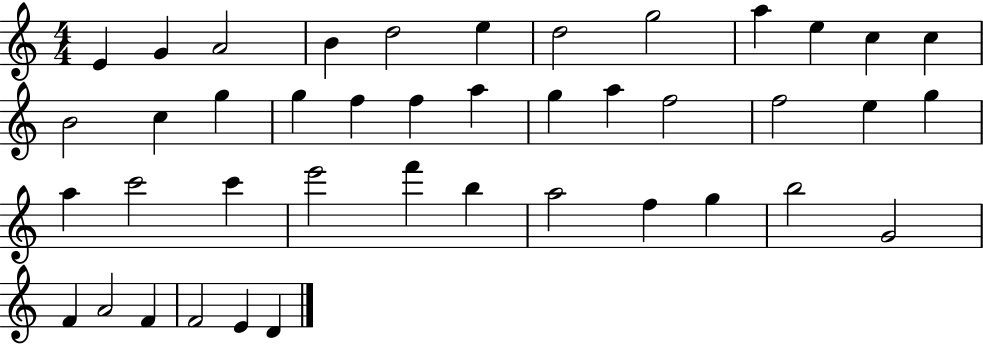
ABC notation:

X:1
T:
M:4/4
L:1/8
K:C
E2 G2 A4 | B2 d4 e2 | d4 g4 | a2 e2 c2 c2 |
B4 c2 g2 | g2 f2 f2 a2 | g2 a2 f4 | f4 e2 g2 |
a2 c'4 c'2 | e'4 f'2 b2 | a4 f2 g2 | b4 G4 |
F2 A4 F2 | F4 E2 D2 |]